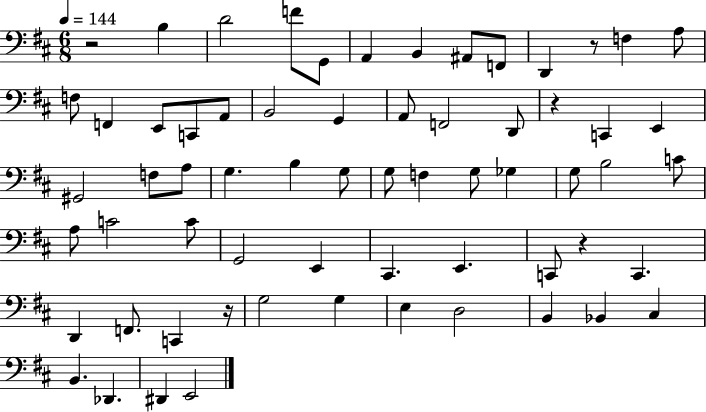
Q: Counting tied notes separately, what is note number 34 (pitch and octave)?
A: G3